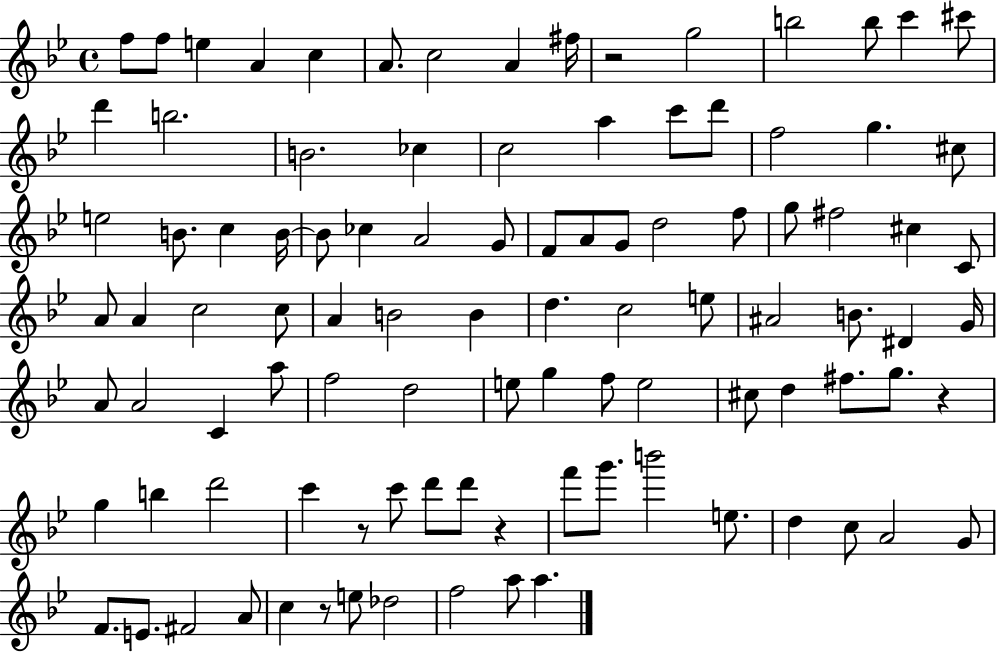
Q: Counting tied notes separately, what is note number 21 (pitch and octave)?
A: C6